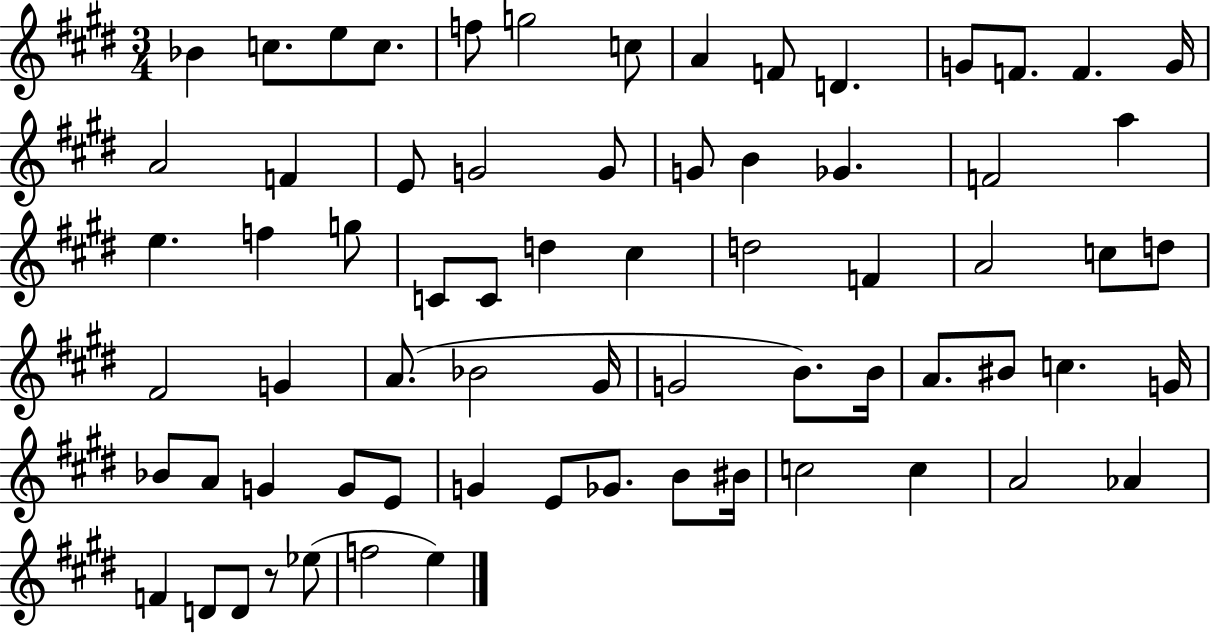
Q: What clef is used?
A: treble